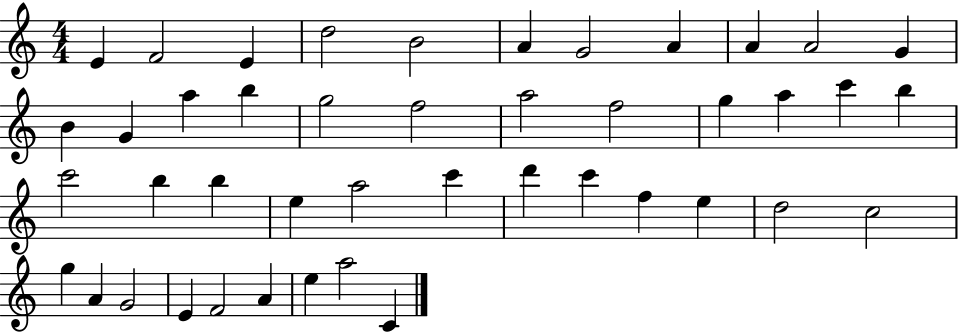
{
  \clef treble
  \numericTimeSignature
  \time 4/4
  \key c \major
  e'4 f'2 e'4 | d''2 b'2 | a'4 g'2 a'4 | a'4 a'2 g'4 | \break b'4 g'4 a''4 b''4 | g''2 f''2 | a''2 f''2 | g''4 a''4 c'''4 b''4 | \break c'''2 b''4 b''4 | e''4 a''2 c'''4 | d'''4 c'''4 f''4 e''4 | d''2 c''2 | \break g''4 a'4 g'2 | e'4 f'2 a'4 | e''4 a''2 c'4 | \bar "|."
}